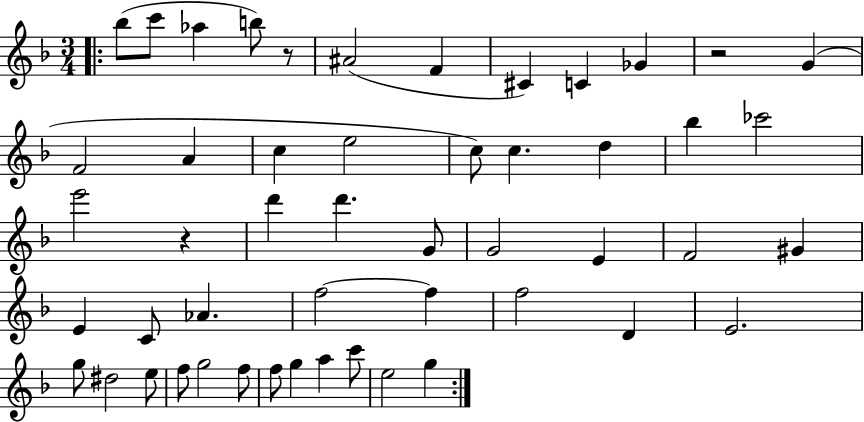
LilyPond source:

{
  \clef treble
  \numericTimeSignature
  \time 3/4
  \key f \major
  \repeat volta 2 { \bar ".|:" bes''8( c'''8 aes''4 b''8) r8 | ais'2( f'4 | cis'4) c'4 ges'4 | r2 g'4( | \break f'2 a'4 | c''4 e''2 | c''8) c''4. d''4 | bes''4 ces'''2 | \break e'''2 r4 | d'''4 d'''4. g'8 | g'2 e'4 | f'2 gis'4 | \break e'4 c'8 aes'4. | f''2~ f''4 | f''2 d'4 | e'2. | \break g''8 dis''2 e''8 | f''8 g''2 f''8 | f''8 g''4 a''4 c'''8 | e''2 g''4 | \break }
}